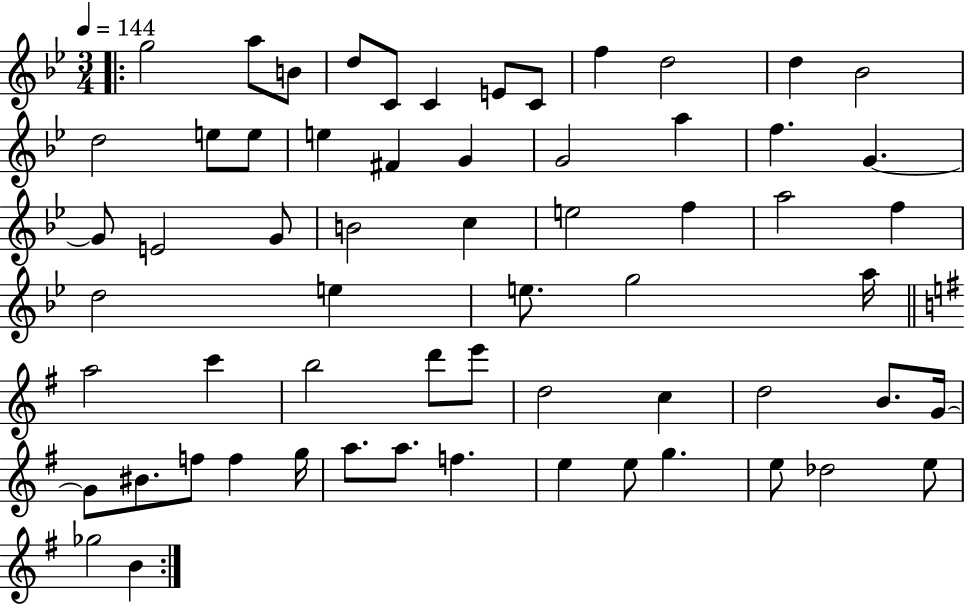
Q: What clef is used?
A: treble